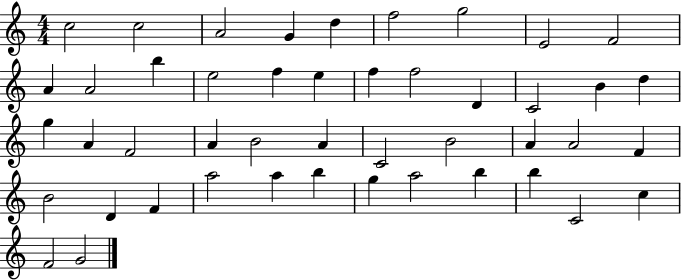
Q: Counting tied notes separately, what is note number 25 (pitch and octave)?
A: A4